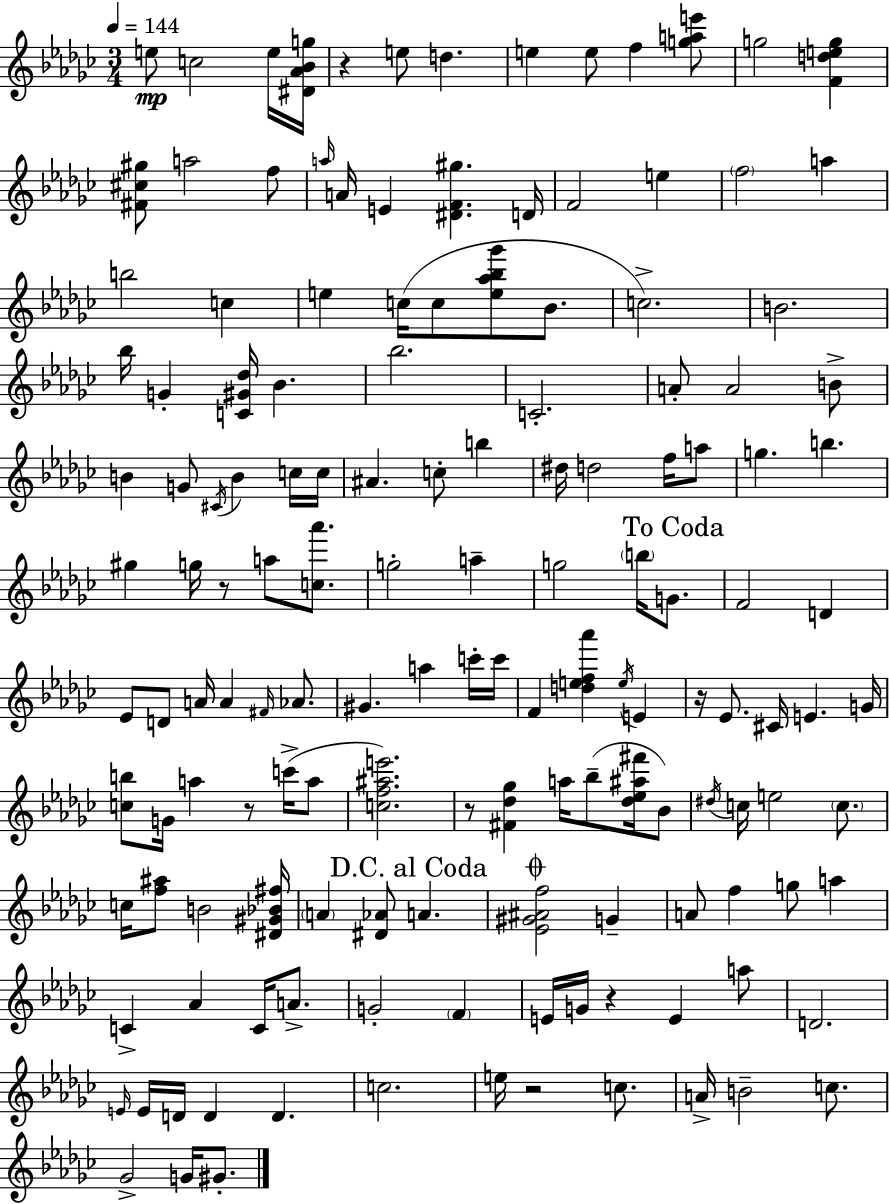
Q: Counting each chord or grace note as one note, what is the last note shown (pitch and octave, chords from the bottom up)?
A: G#4